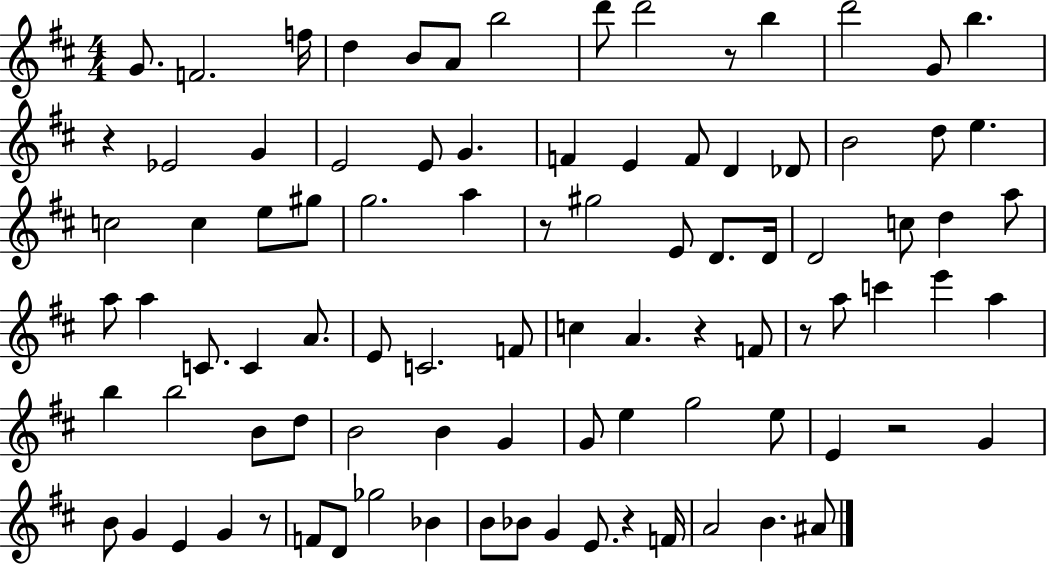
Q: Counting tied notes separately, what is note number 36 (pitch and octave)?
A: D4